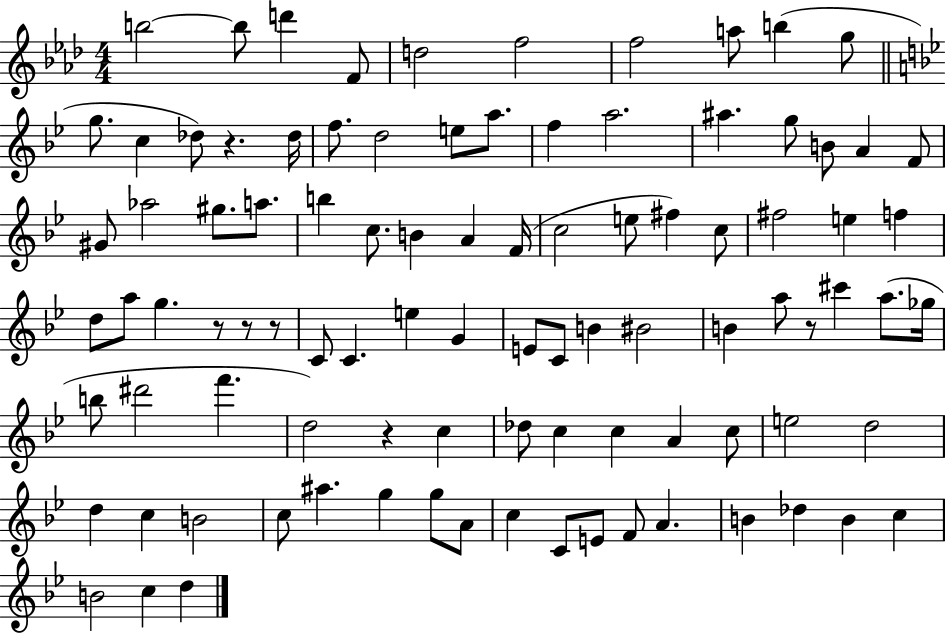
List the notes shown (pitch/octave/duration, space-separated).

B5/h B5/e D6/q F4/e D5/h F5/h F5/h A5/e B5/q G5/e G5/e. C5/q Db5/e R/q. Db5/s F5/e. D5/h E5/e A5/e. F5/q A5/h. A#5/q. G5/e B4/e A4/q F4/e G#4/e Ab5/h G#5/e. A5/e. B5/q C5/e. B4/q A4/q F4/s C5/h E5/e F#5/q C5/e F#5/h E5/q F5/q D5/e A5/e G5/q. R/e R/e R/e C4/e C4/q. E5/q G4/q E4/e C4/e B4/q B#4/h B4/q A5/e R/e C#6/q A5/e. Gb5/s B5/e D#6/h F6/q. D5/h R/q C5/q Db5/e C5/q C5/q A4/q C5/e E5/h D5/h D5/q C5/q B4/h C5/e A#5/q. G5/q G5/e A4/e C5/q C4/e E4/e F4/e A4/q. B4/q Db5/q B4/q C5/q B4/h C5/q D5/q